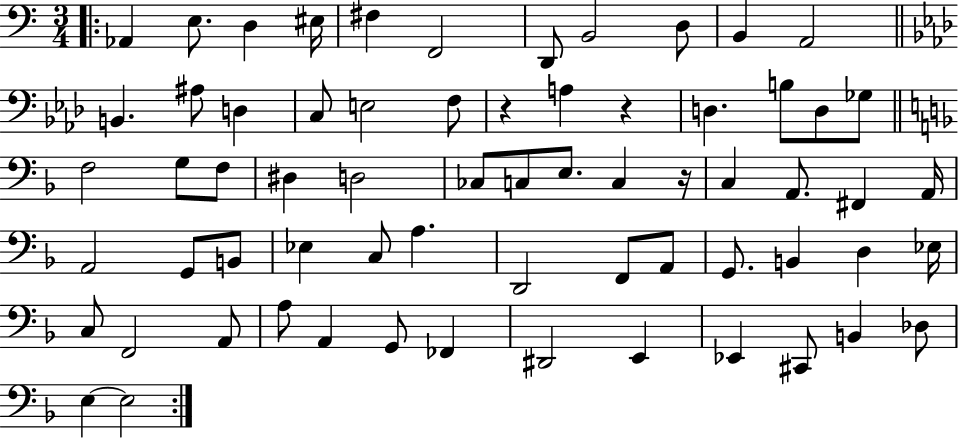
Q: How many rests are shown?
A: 3